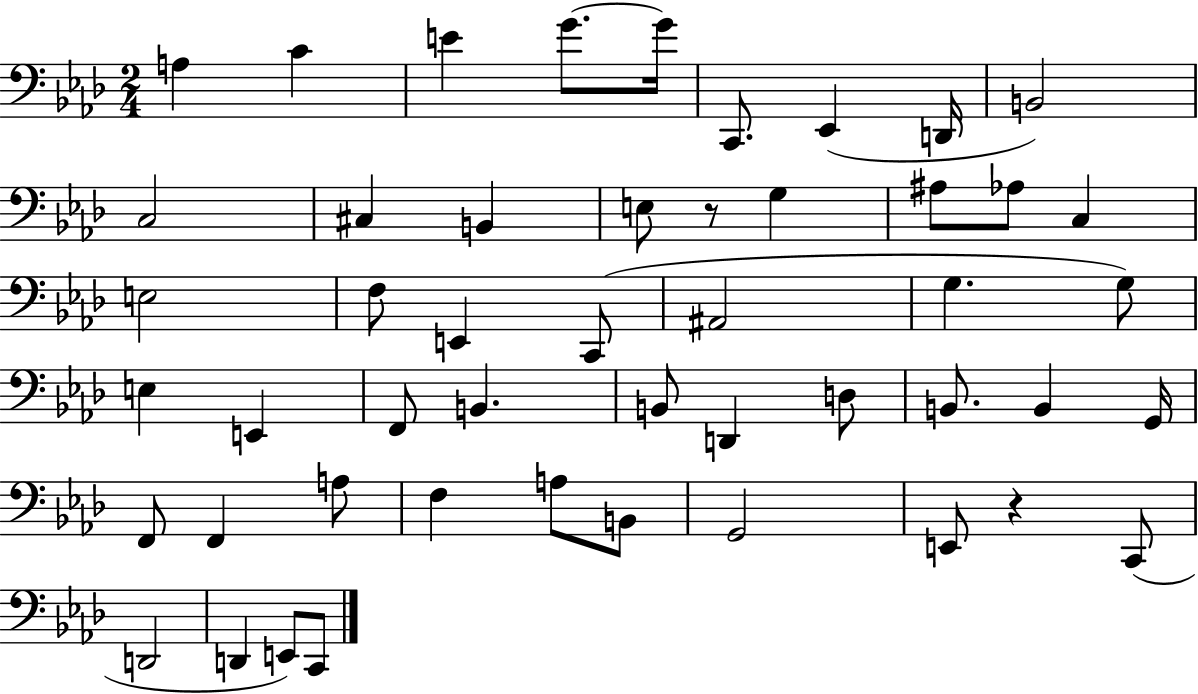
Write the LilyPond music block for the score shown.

{
  \clef bass
  \numericTimeSignature
  \time 2/4
  \key aes \major
  a4 c'4 | e'4 g'8.~ g'16 | c,8. ees,4( d,16 | b,2) | \break c2 | cis4 b,4 | e8 r8 g4 | ais8 aes8 c4 | \break e2 | f8 e,4 c,8( | ais,2 | g4. g8) | \break e4 e,4 | f,8 b,4. | b,8 d,4 d8 | b,8. b,4 g,16 | \break f,8 f,4 a8 | f4 a8 b,8 | g,2 | e,8 r4 c,8( | \break d,2 | d,4 e,8) c,8 | \bar "|."
}